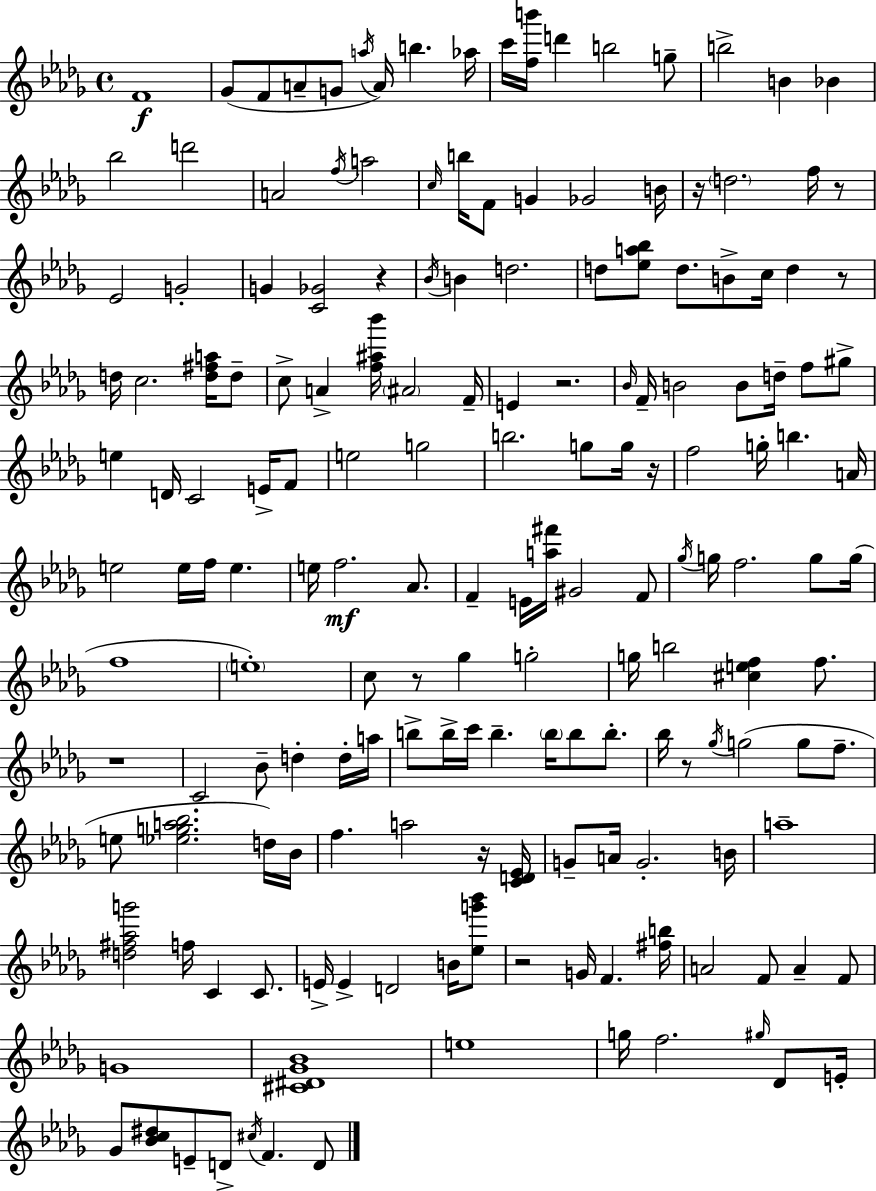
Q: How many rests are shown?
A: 11